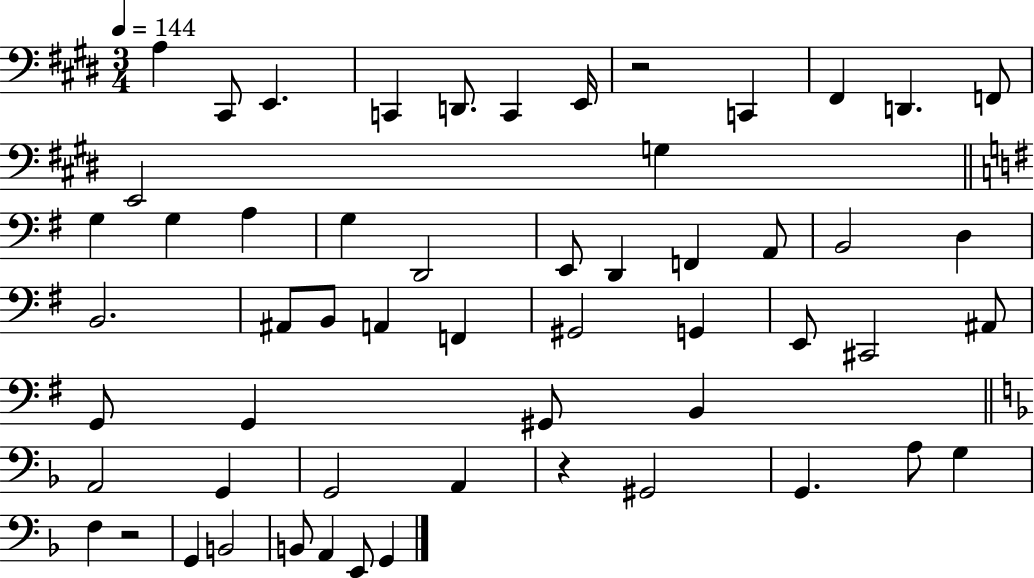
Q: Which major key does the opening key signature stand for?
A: E major